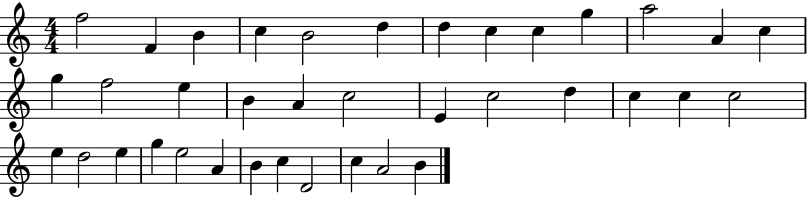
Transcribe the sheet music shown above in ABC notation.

X:1
T:
M:4/4
L:1/8
K:C
f4 F2 B2 | c2 B4 d2 | d2 c2 c2 g2 | a4 A2 c2 |
g2 f4 e2 | B2 A2 c4 | E2 c4 d2 | c2 c2 c4 |
e2 d4 e2 | g2 e4 A2 | B2 c2 D4 | c2 A4 B2 |]